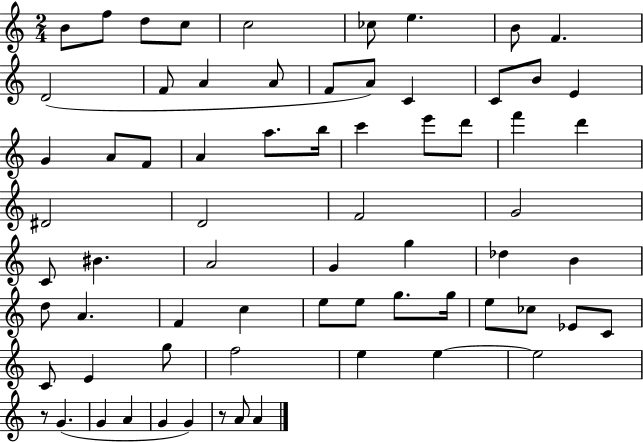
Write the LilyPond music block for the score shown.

{
  \clef treble
  \numericTimeSignature
  \time 2/4
  \key c \major
  b'8 f''8 d''8 c''8 | c''2 | ces''8 e''4. | b'8 f'4. | \break d'2( | f'8 a'4 a'8 | f'8 a'8) c'4 | c'8 b'8 e'4 | \break g'4 a'8 f'8 | a'4 a''8. b''16 | c'''4 e'''8 d'''8 | f'''4 d'''4 | \break dis'2 | d'2 | f'2 | g'2 | \break c'8 bis'4. | a'2 | g'4 g''4 | des''4 b'4 | \break d''8 a'4. | f'4 c''4 | e''8 e''8 g''8. g''16 | e''8 ces''8 ees'8 c'8 | \break c'8 e'4 g''8 | f''2 | e''4 e''4~ | e''2 | \break r8 g'4.( | g'4 a'4 | g'4 g'4) | r8 a'8 a'4 | \break \bar "|."
}